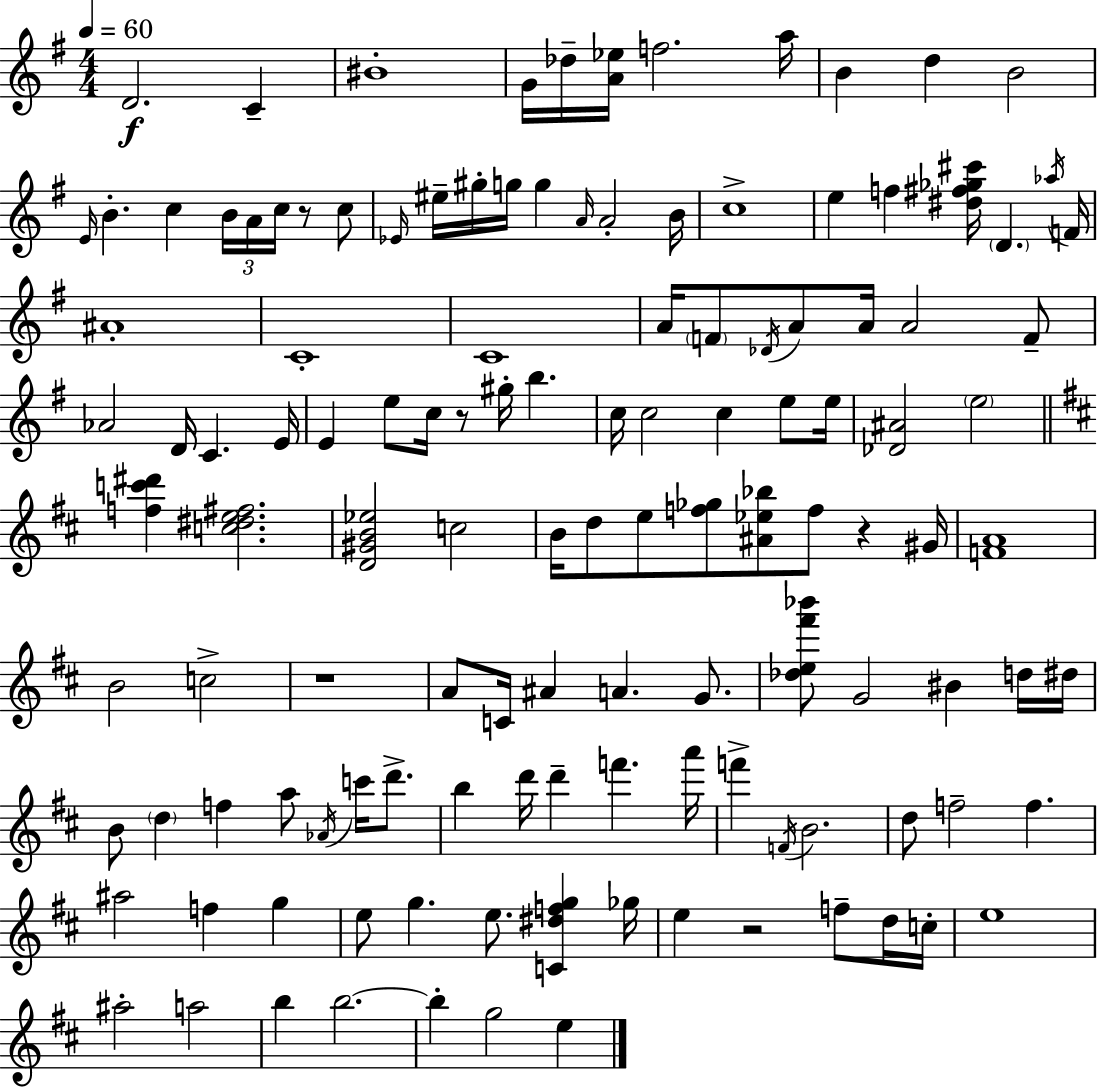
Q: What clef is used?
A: treble